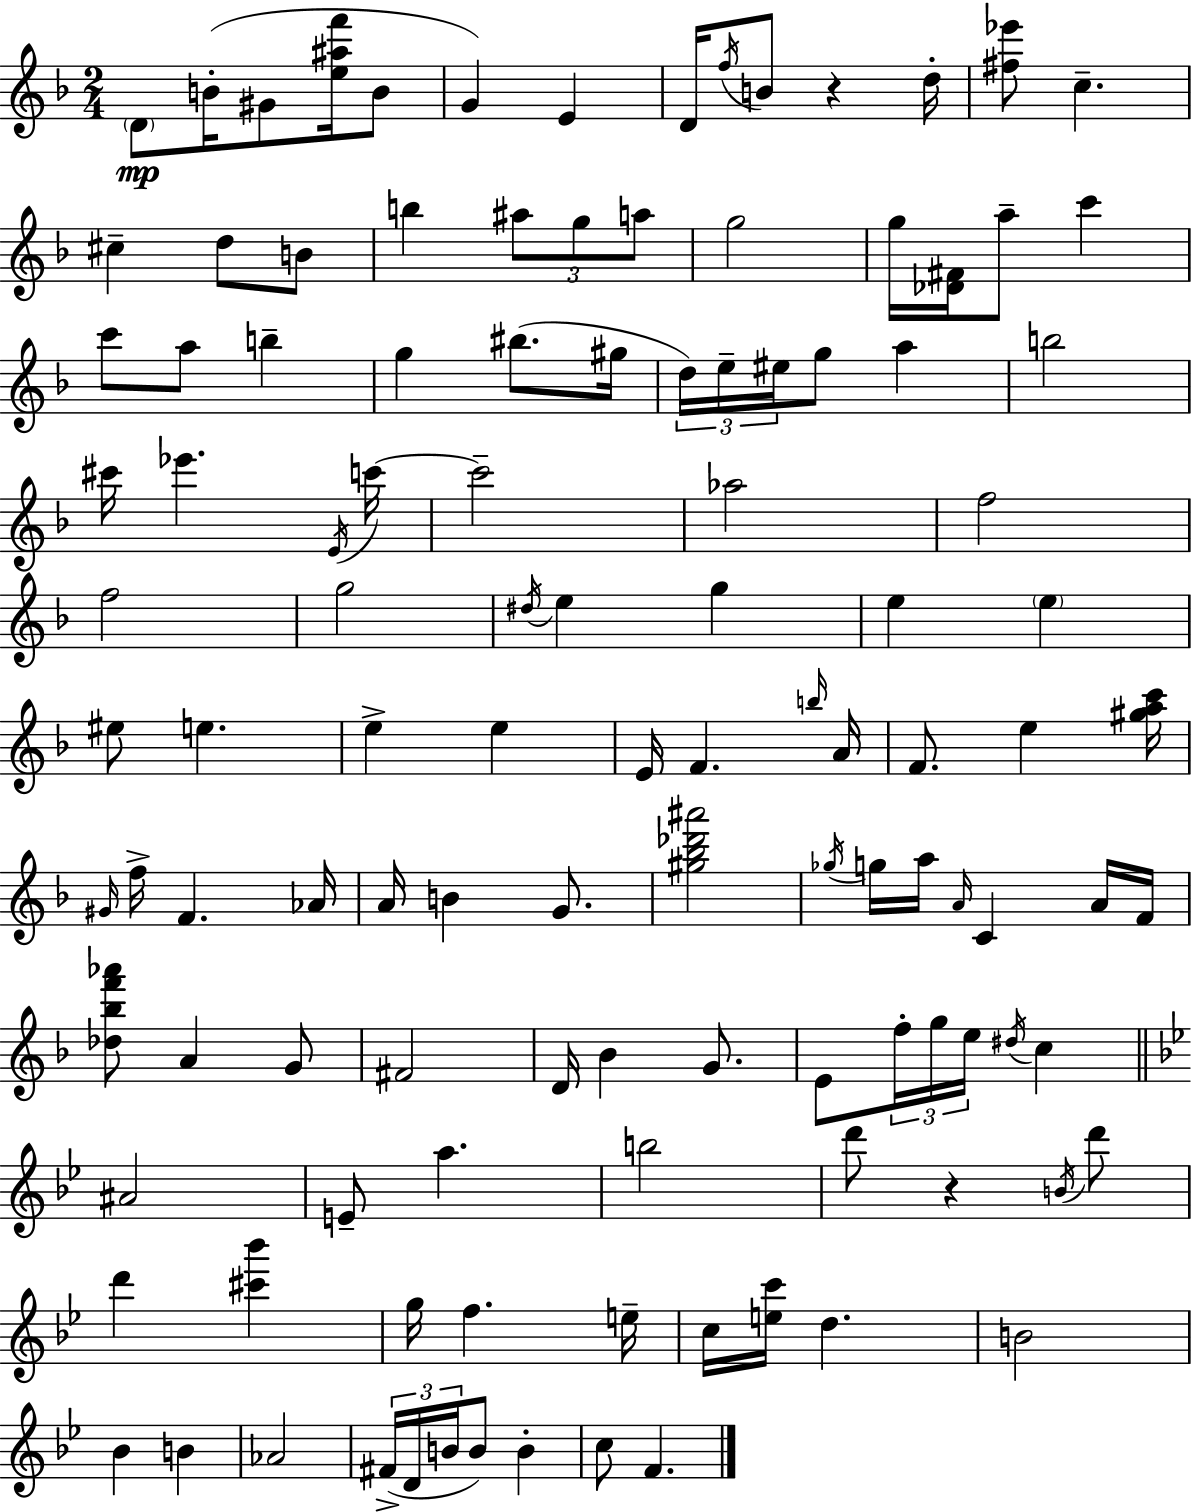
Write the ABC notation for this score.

X:1
T:
M:2/4
L:1/8
K:F
!mp!D (.=B/2 ^G [e^af']/2 =B | G2) E2 | D/2 {/f/2} =B z2 .d/2 | [^f_e'] !tenuto!c3 |
!tenuto!^c2 d =B | =b2 (3^a g =a | g4 | g/2 [_D^F]/2 !tenuto!a c'2 |
c' a !tenuto!=b2 | g2 (^b3/2 ^g/2 | (3d/2) !tenuto!e/2 ^e/2 g a2 | =b4 |
^c'/2 _e'3 {/=E/2} =c'/2- | !tenuto!c'4 | _a4 | f4 |
f4 | g4 | {/^d/2} e2 g2 | e2 e2 |
^e =e3 | !accent!e2 e2 | E/2 F3 {=b/2} A/2 | F3/2 e2 [^gac']/2 |
{^G/2} !accent!f/2 F3 _A/2 | A/2 =B2 G3/2 | [^gb_d'^a']4 | {/_g/2} =g/2 a/2 {A/2} C2 A/2 F/2 |
[_dbf'_a'] =A2 G | ^F4 | D/2 B2 G3/2 | E (3.f/2 g/2 e/2 {/^d/2} c2 ||
K:Bb
^A4 | !tenuto!=E a3 | =b4 | d' z2 {/=B/2} d' |
d'2 [^c'b']2 | g/2 f3 !tenuto!=e/2 | c/2 [=ec']/2 d3 | =B4 |
B2 =B2 | _A4 | (3(!accent!^F/2 D/2 =B/2 =B) .=B2 | c F3 |]